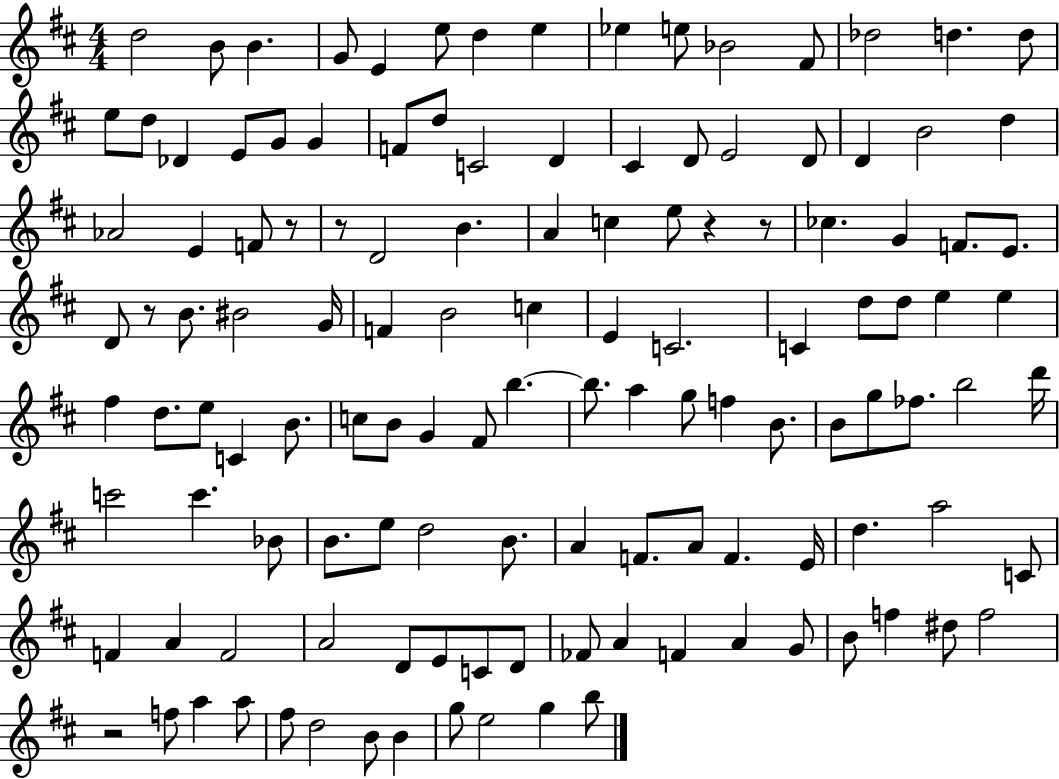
D5/h B4/e B4/q. G4/e E4/q E5/e D5/q E5/q Eb5/q E5/e Bb4/h F#4/e Db5/h D5/q. D5/e E5/e D5/e Db4/q E4/e G4/e G4/q F4/e D5/e C4/h D4/q C#4/q D4/e E4/h D4/e D4/q B4/h D5/q Ab4/h E4/q F4/e R/e R/e D4/h B4/q. A4/q C5/q E5/e R/q R/e Cb5/q. G4/q F4/e. E4/e. D4/e R/e B4/e. B#4/h G4/s F4/q B4/h C5/q E4/q C4/h. C4/q D5/e D5/e E5/q E5/q F#5/q D5/e. E5/e C4/q B4/e. C5/e B4/e G4/q F#4/e B5/q. B5/e. A5/q G5/e F5/q B4/e. B4/e G5/e Fb5/e. B5/h D6/s C6/h C6/q. Bb4/e B4/e. E5/e D5/h B4/e. A4/q F4/e. A4/e F4/q. E4/s D5/q. A5/h C4/e F4/q A4/q F4/h A4/h D4/e E4/e C4/e D4/e Fb4/e A4/q F4/q A4/q G4/e B4/e F5/q D#5/e F5/h R/h F5/e A5/q A5/e F#5/e D5/h B4/e B4/q G5/e E5/h G5/q B5/e